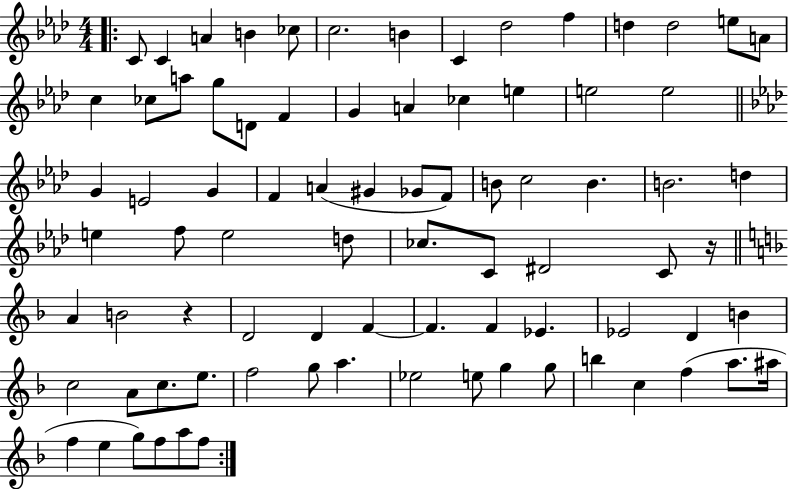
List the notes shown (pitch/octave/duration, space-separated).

C4/e C4/q A4/q B4/q Cb5/e C5/h. B4/q C4/q Db5/h F5/q D5/q D5/h E5/e A4/e C5/q Cb5/e A5/e G5/e D4/e F4/q G4/q A4/q Cb5/q E5/q E5/h E5/h G4/q E4/h G4/q F4/q A4/q G#4/q Gb4/e F4/e B4/e C5/h B4/q. B4/h. D5/q E5/q F5/e E5/h D5/e Cb5/e. C4/e D#4/h C4/e R/s A4/q B4/h R/q D4/h D4/q F4/q F4/q. F4/q Eb4/q. Eb4/h D4/q B4/q C5/h A4/e C5/e. E5/e. F5/h G5/e A5/q. Eb5/h E5/e G5/q G5/e B5/q C5/q F5/q A5/e. A#5/s F5/q E5/q G5/e F5/e A5/e F5/e